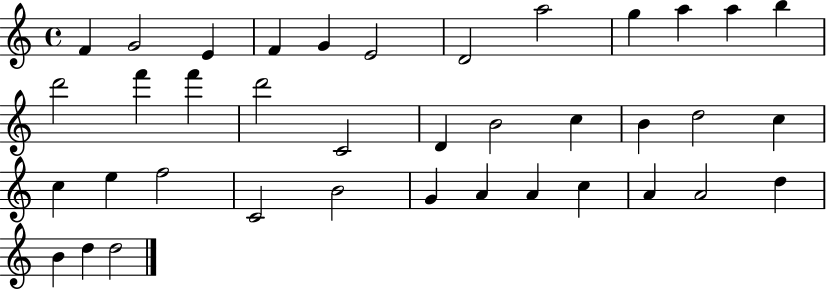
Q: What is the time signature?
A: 4/4